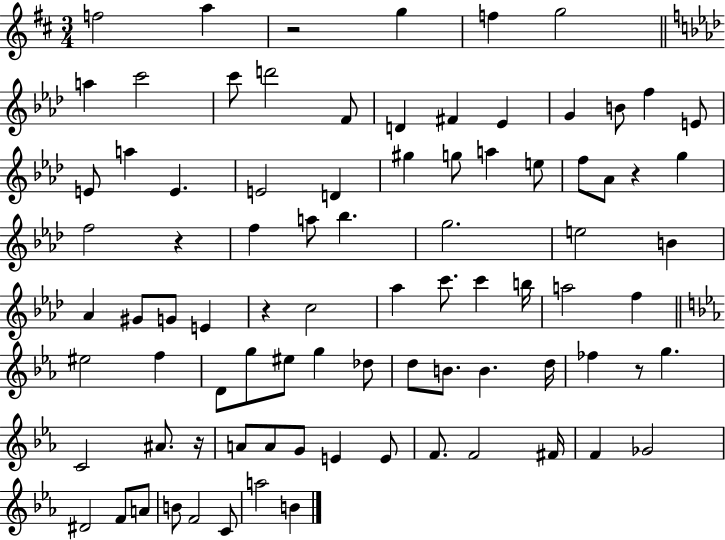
{
  \clef treble
  \numericTimeSignature
  \time 3/4
  \key d \major
  f''2 a''4 | r2 g''4 | f''4 g''2 | \bar "||" \break \key aes \major a''4 c'''2 | c'''8 d'''2 f'8 | d'4 fis'4 ees'4 | g'4 b'8 f''4 e'8 | \break e'8 a''4 e'4. | e'2 d'4 | gis''4 g''8 a''4 e''8 | f''8 aes'8 r4 g''4 | \break f''2 r4 | f''4 a''8 bes''4. | g''2. | e''2 b'4 | \break aes'4 gis'8 g'8 e'4 | r4 c''2 | aes''4 c'''8. c'''4 b''16 | a''2 f''4 | \break \bar "||" \break \key c \minor eis''2 f''4 | d'8 g''8 eis''8 g''4 des''8 | d''8 b'8. b'4. d''16 | fes''4 r8 g''4. | \break c'2 ais'8. r16 | a'8 a'8 g'8 e'4 e'8 | f'8. f'2 fis'16 | f'4 ges'2 | \break dis'2 f'8 a'8 | b'8 f'2 c'8 | a''2 b'4 | \bar "|."
}